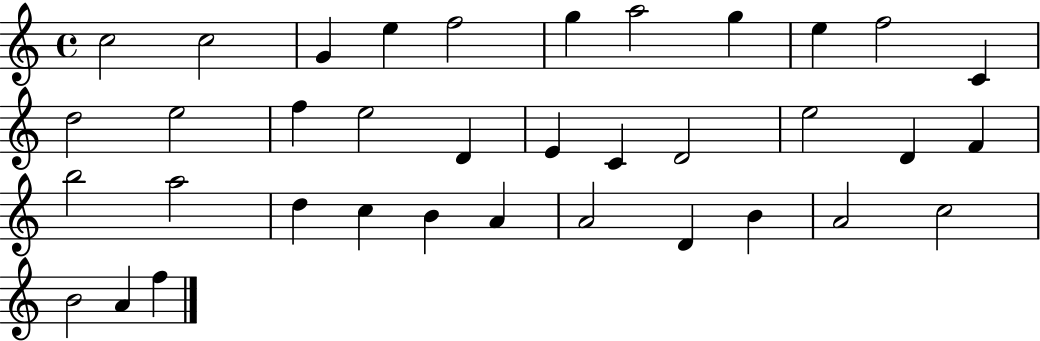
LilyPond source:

{
  \clef treble
  \time 4/4
  \defaultTimeSignature
  \key c \major
  c''2 c''2 | g'4 e''4 f''2 | g''4 a''2 g''4 | e''4 f''2 c'4 | \break d''2 e''2 | f''4 e''2 d'4 | e'4 c'4 d'2 | e''2 d'4 f'4 | \break b''2 a''2 | d''4 c''4 b'4 a'4 | a'2 d'4 b'4 | a'2 c''2 | \break b'2 a'4 f''4 | \bar "|."
}